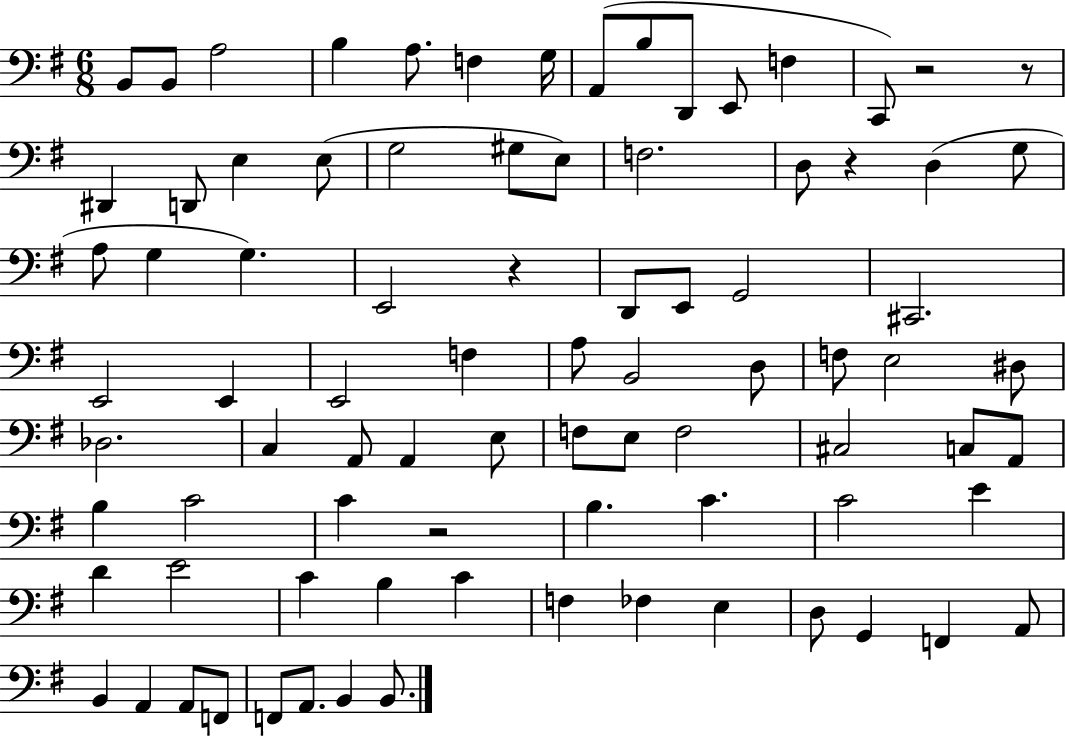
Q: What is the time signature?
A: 6/8